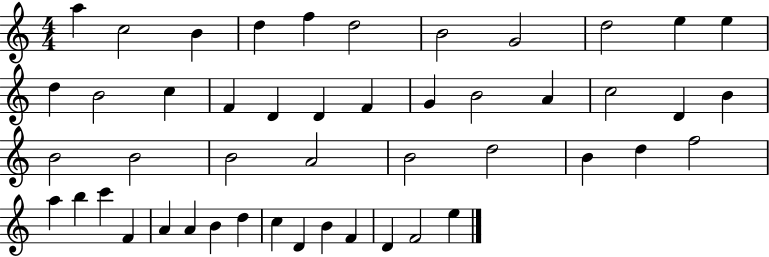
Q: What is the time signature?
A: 4/4